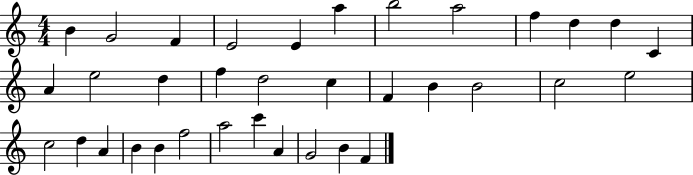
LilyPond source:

{
  \clef treble
  \numericTimeSignature
  \time 4/4
  \key c \major
  b'4 g'2 f'4 | e'2 e'4 a''4 | b''2 a''2 | f''4 d''4 d''4 c'4 | \break a'4 e''2 d''4 | f''4 d''2 c''4 | f'4 b'4 b'2 | c''2 e''2 | \break c''2 d''4 a'4 | b'4 b'4 f''2 | a''2 c'''4 a'4 | g'2 b'4 f'4 | \break \bar "|."
}